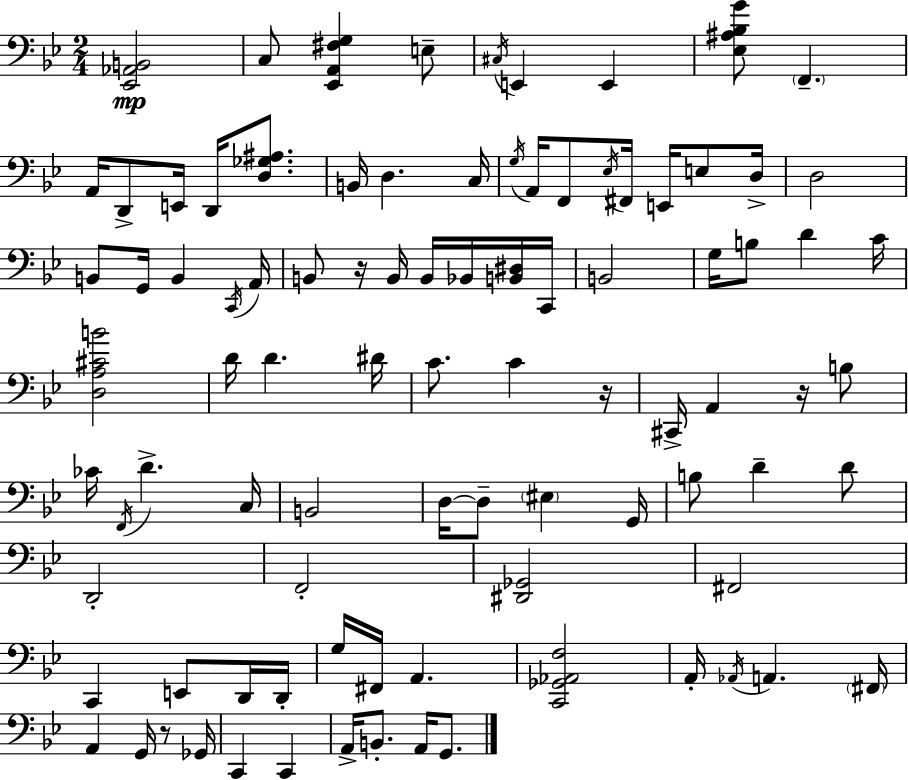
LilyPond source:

{
  \clef bass
  \numericTimeSignature
  \time 2/4
  \key bes \major
  <ees, aes, b,>2\mp | c8 <ees, a, fis g>4 e8-- | \acciaccatura { cis16 } e,4 e,4 | <ees ais bes g'>8 \parenthesize f,4.-- | \break a,16 d,8-> e,16 d,16 <d ges ais>8. | b,16 d4. c16 | \acciaccatura { g16 } a,16 f,8 \acciaccatura { ees16 } fis,16 e,16 e8 d16-> | d2 | \break b,8 g,16 b,4 \acciaccatura { c,16 } a,16 | b,8 r16 b,16 b,16 bes,16 <b, dis>16 c,16 | b,2 | g16 b8 d'4 c'16 | \break <d a cis' b'>2 | d'16 d'4. dis'16 | c'8. c'4 r16 | cis,16-> a,4 r16 b8 | \break ces'16 \acciaccatura { f,16 } d'4.-> c16 | b,2 | d16~ d8-- \parenthesize eis4 g,16 | b8 d'4-- d'8 | \break d,2-. | f,2-. | <dis, ges,>2 | fis,2 | \break c,4 e,8 d,16 d,16-. | g16 fis,16 a,4. | <c, ges, aes, f>2 | a,16-. \acciaccatura { aes,16 } a,4. \parenthesize fis,16 | \break a,4 g,16 r8 ges,16 | c,4 c,4 | a,16-> b,8.-. a,16 g,8. | \bar "|."
}